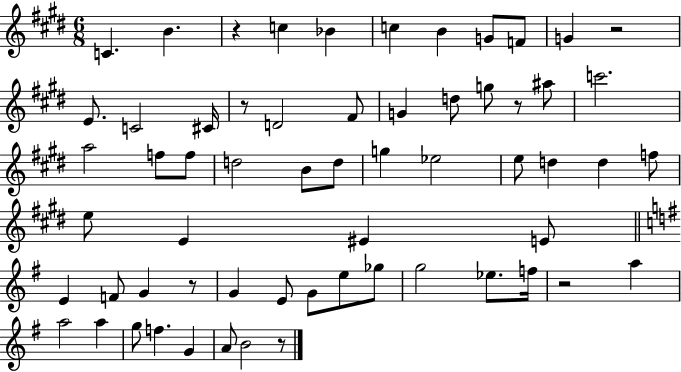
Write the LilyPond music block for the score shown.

{
  \clef treble
  \numericTimeSignature
  \time 6/8
  \key e \major
  c'4. b'4. | r4 c''4 bes'4 | c''4 b'4 g'8 f'8 | g'4 r2 | \break e'8. c'2 cis'16 | r8 d'2 fis'8 | g'4 d''8 g''8 r8 ais''8 | c'''2. | \break a''2 f''8 f''8 | d''2 b'8 d''8 | g''4 ees''2 | e''8 d''4 d''4 f''8 | \break e''8 e'4 eis'4 e'8 | \bar "||" \break \key e \minor e'4 f'8 g'4 r8 | g'4 e'8 g'8 e''8 ges''8 | g''2 ees''8. f''16 | r2 a''4 | \break a''2 a''4 | g''8 f''4. g'4 | a'8 b'2 r8 | \bar "|."
}